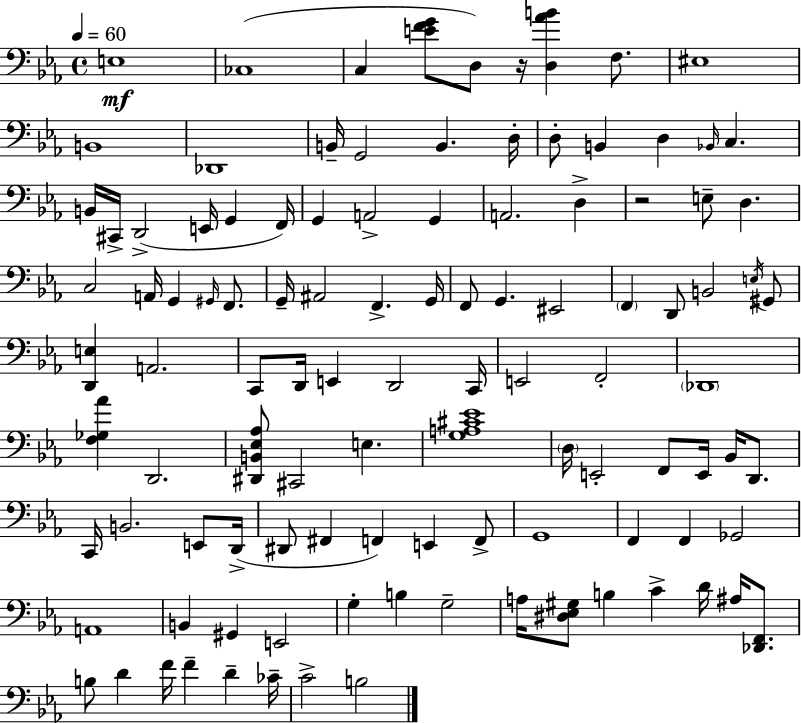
E3/w Cb3/w C3/q [E4,F4,G4]/e D3/e R/s [D3,Ab4,B4]/q F3/e. E#3/w B2/w Db2/w B2/s G2/h B2/q. D3/s D3/e B2/q D3/q {Bb2/s} C3/q. B2/s C#2/s D2/h E2/s G2/q F2/s G2/q A2/h G2/q A2/h. D3/q R/h E3/e D3/q. C3/h A2/s G2/q {G#2/s} F2/e. G2/s A#2/h F2/q. G2/s F2/e G2/q. E#2/h F2/q D2/e B2/h {E3/s} G#2/e [D2,E3]/q A2/h. C2/e D2/s E2/q D2/h C2/s E2/h F2/h Db2/w [F3,Gb3,Ab4]/q D2/h. [D#2,B2,Eb3,Ab3]/e C#2/h E3/q. [G3,A3,C#4,Eb4]/w D3/s E2/h F2/e E2/s Bb2/s D2/e. C2/s B2/h. E2/e D2/s D#2/e F#2/q F2/q E2/q F2/e G2/w F2/q F2/q Gb2/h A2/w B2/q G#2/q E2/h G3/q B3/q G3/h A3/s [D#3,Eb3,G#3]/e B3/q C4/q D4/s A#3/s [Db2,F2]/e. B3/e D4/q F4/s F4/q D4/q Cb4/s C4/h B3/h